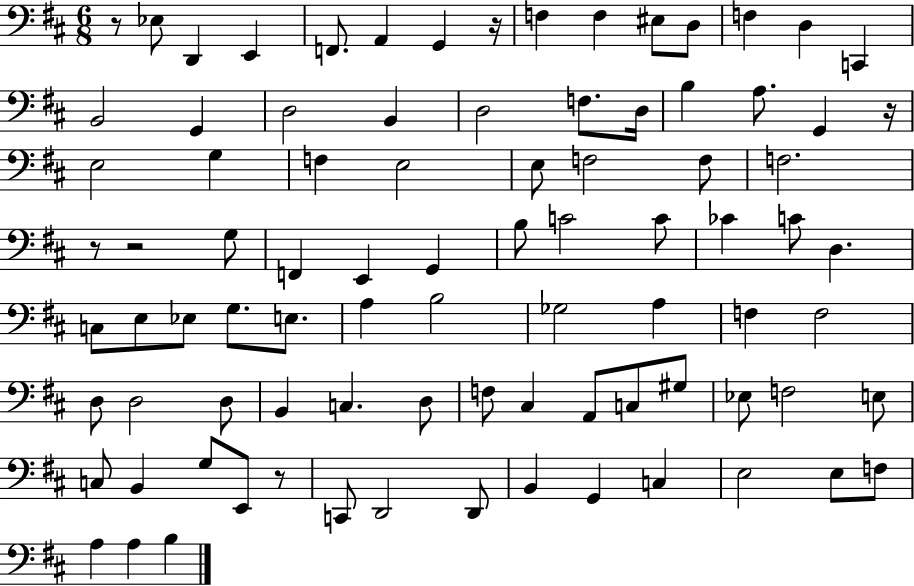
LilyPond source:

{
  \clef bass
  \numericTimeSignature
  \time 6/8
  \key d \major
  r8 ees8 d,4 e,4 | f,8. a,4 g,4 r16 | f4 f4 eis8 d8 | f4 d4 c,4 | \break b,2 g,4 | d2 b,4 | d2 f8. d16 | b4 a8. g,4 r16 | \break e2 g4 | f4 e2 | e8 f2 f8 | f2. | \break r8 r2 g8 | f,4 e,4 g,4 | b8 c'2 c'8 | ces'4 c'8 d4. | \break c8 e8 ees8 g8. e8. | a4 b2 | ges2 a4 | f4 f2 | \break d8 d2 d8 | b,4 c4. d8 | f8 cis4 a,8 c8 gis8 | ees8 f2 e8 | \break c8 b,4 g8 e,8 r8 | c,8 d,2 d,8 | b,4 g,4 c4 | e2 e8 f8 | \break a4 a4 b4 | \bar "|."
}